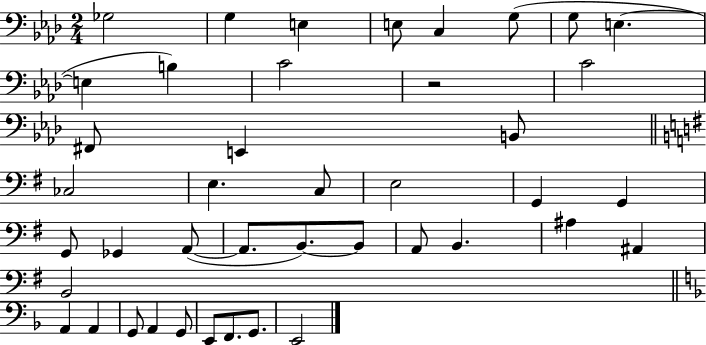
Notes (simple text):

Gb3/h G3/q E3/q E3/e C3/q G3/e G3/e E3/q. E3/q B3/q C4/h R/h C4/h F#2/e E2/q B2/e Cb3/h E3/q. C3/e E3/h G2/q G2/q G2/e Gb2/q A2/e A2/e. B2/e. B2/e A2/e B2/q. A#3/q A#2/q B2/h A2/q A2/q G2/e A2/q G2/e E2/e F2/e. G2/e. E2/h